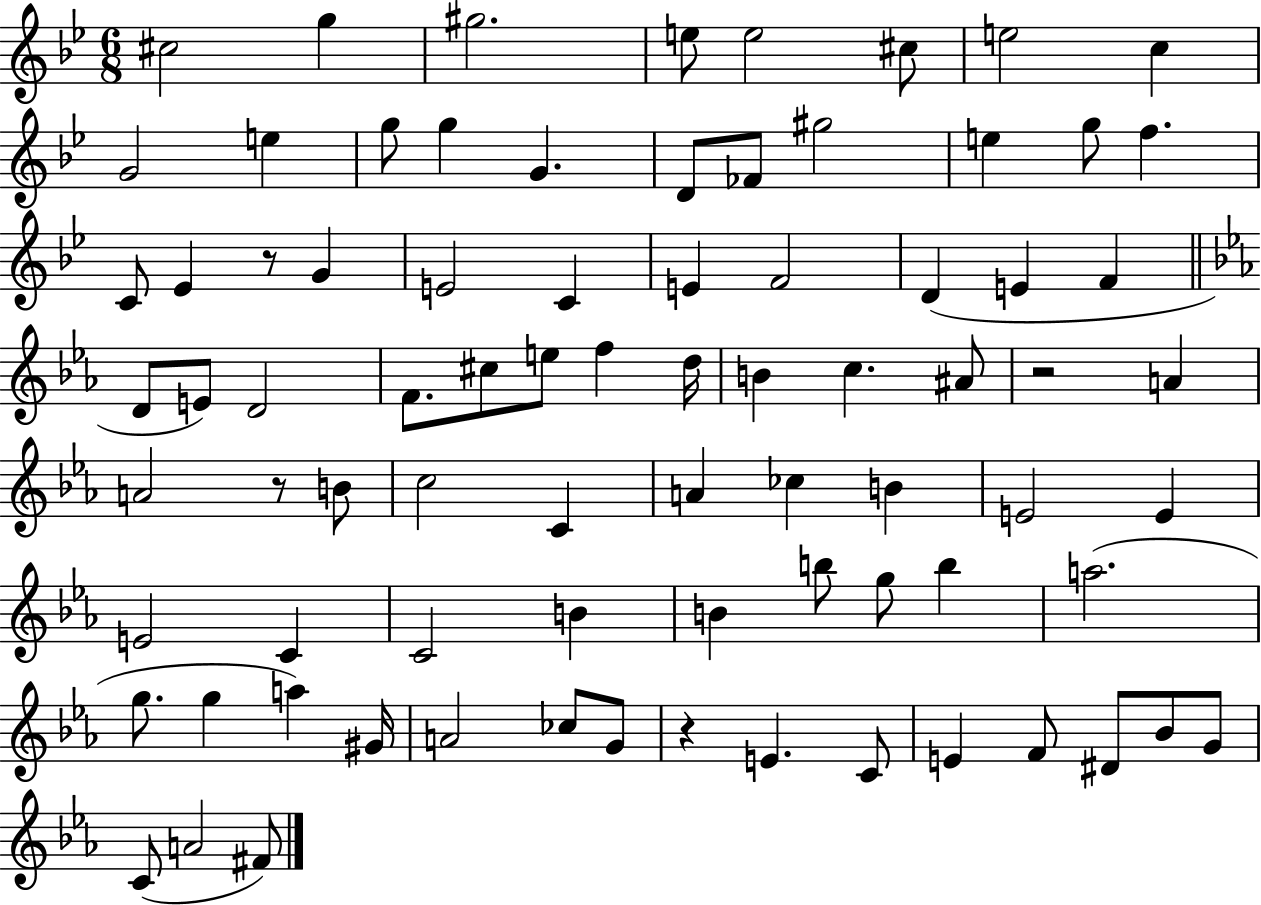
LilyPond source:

{
  \clef treble
  \numericTimeSignature
  \time 6/8
  \key bes \major
  cis''2 g''4 | gis''2. | e''8 e''2 cis''8 | e''2 c''4 | \break g'2 e''4 | g''8 g''4 g'4. | d'8 fes'8 gis''2 | e''4 g''8 f''4. | \break c'8 ees'4 r8 g'4 | e'2 c'4 | e'4 f'2 | d'4( e'4 f'4 | \break \bar "||" \break \key ees \major d'8 e'8) d'2 | f'8. cis''8 e''8 f''4 d''16 | b'4 c''4. ais'8 | r2 a'4 | \break a'2 r8 b'8 | c''2 c'4 | a'4 ces''4 b'4 | e'2 e'4 | \break e'2 c'4 | c'2 b'4 | b'4 b''8 g''8 b''4 | a''2.( | \break g''8. g''4 a''4) gis'16 | a'2 ces''8 g'8 | r4 e'4. c'8 | e'4 f'8 dis'8 bes'8 g'8 | \break c'8( a'2 fis'8) | \bar "|."
}